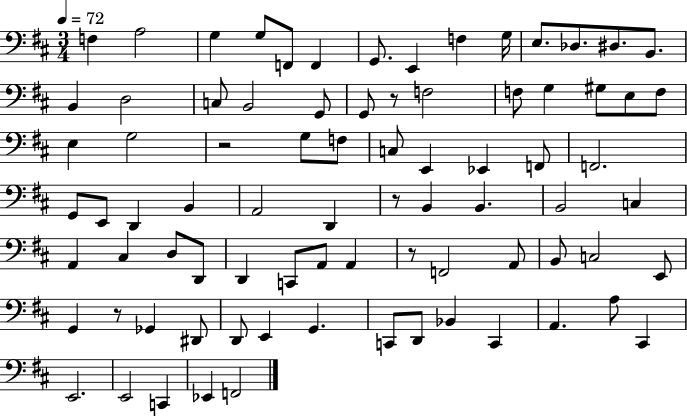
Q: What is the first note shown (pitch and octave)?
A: F3